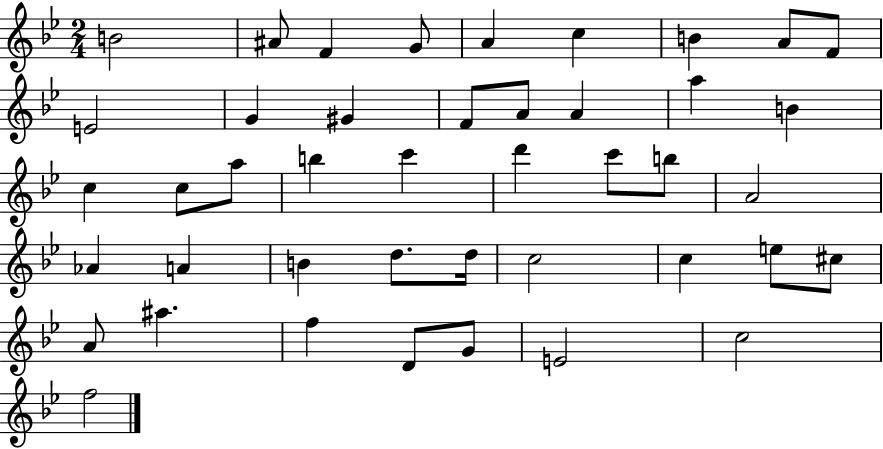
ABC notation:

X:1
T:
M:2/4
L:1/8
K:Bb
=B4 | ^A F2 G | A2 c2 | =B2 A F |
=E4 | G2 ^G2 | F A A2 | a2 =B2 |
c2 c a | =b2 c'2 | d'2 c' =b | A4 |
_A2 =A2 | =B2 d3/2 d/2 | c4 | c2 =e ^c |
A ^a3 | f2 D G | =E4 | c4 |
f4 |]